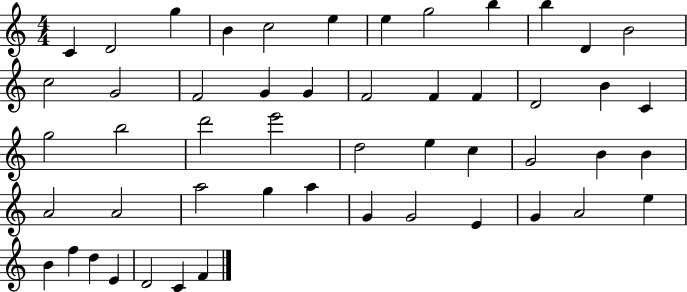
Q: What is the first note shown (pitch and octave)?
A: C4